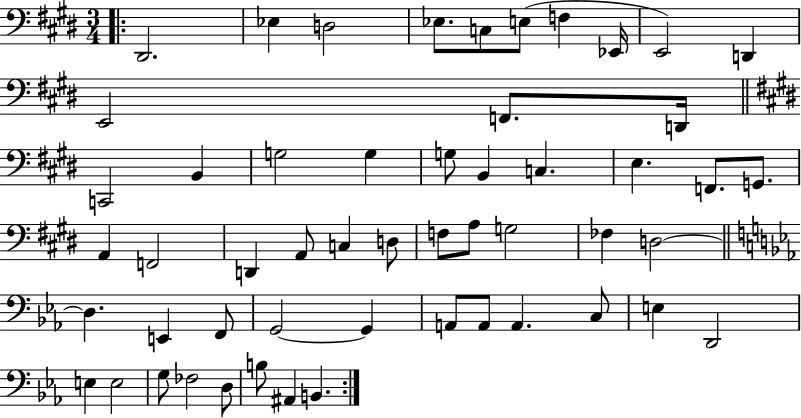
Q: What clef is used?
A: bass